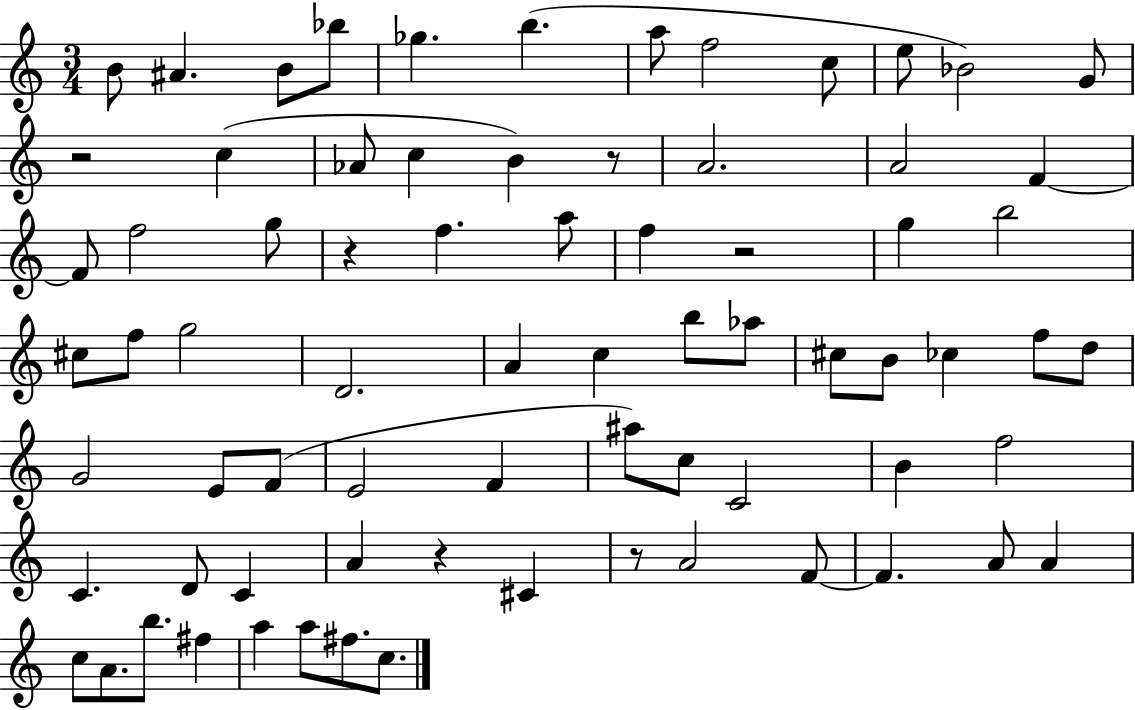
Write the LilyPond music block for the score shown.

{
  \clef treble
  \numericTimeSignature
  \time 3/4
  \key c \major
  b'8 ais'4. b'8 bes''8 | ges''4. b''4.( | a''8 f''2 c''8 | e''8 bes'2) g'8 | \break r2 c''4( | aes'8 c''4 b'4) r8 | a'2. | a'2 f'4~ | \break f'8 f''2 g''8 | r4 f''4. a''8 | f''4 r2 | g''4 b''2 | \break cis''8 f''8 g''2 | d'2. | a'4 c''4 b''8 aes''8 | cis''8 b'8 ces''4 f''8 d''8 | \break g'2 e'8 f'8( | e'2 f'4 | ais''8) c''8 c'2 | b'4 f''2 | \break c'4. d'8 c'4 | a'4 r4 cis'4 | r8 a'2 f'8~ | f'4. a'8 a'4 | \break c''8 a'8. b''8. fis''4 | a''4 a''8 fis''8. c''8. | \bar "|."
}